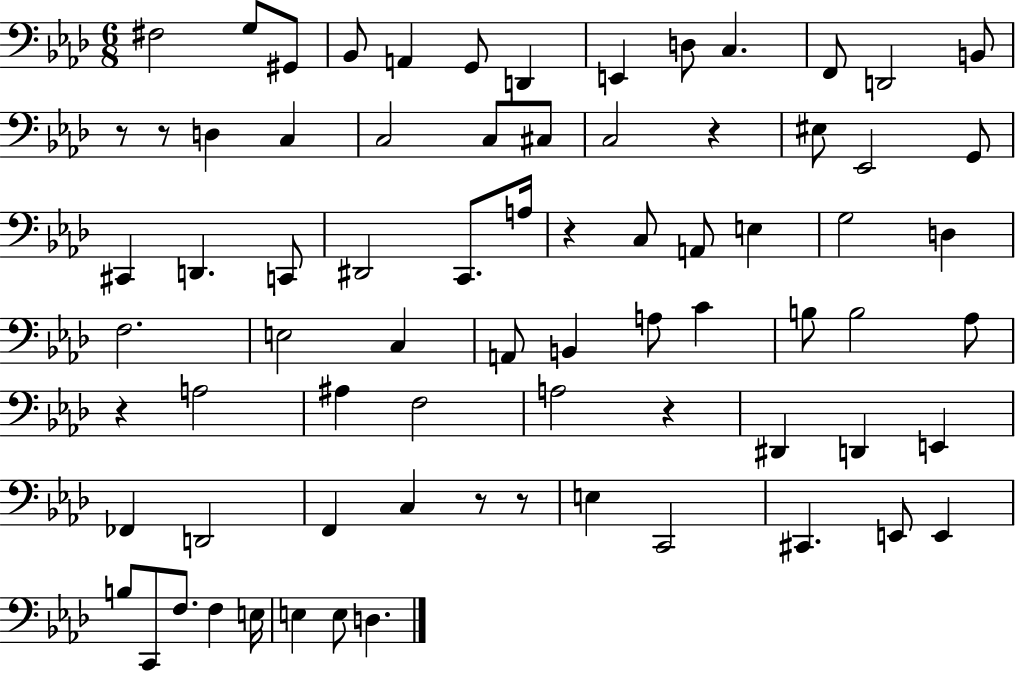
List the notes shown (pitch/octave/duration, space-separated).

F#3/h G3/e G#2/e Bb2/e A2/q G2/e D2/q E2/q D3/e C3/q. F2/e D2/h B2/e R/e R/e D3/q C3/q C3/h C3/e C#3/e C3/h R/q E#3/e Eb2/h G2/e C#2/q D2/q. C2/e D#2/h C2/e. A3/s R/q C3/e A2/e E3/q G3/h D3/q F3/h. E3/h C3/q A2/e B2/q A3/e C4/q B3/e B3/h Ab3/e R/q A3/h A#3/q F3/h A3/h R/q D#2/q D2/q E2/q Fb2/q D2/h F2/q C3/q R/e R/e E3/q C2/h C#2/q. E2/e E2/q B3/e C2/e F3/e. F3/q E3/s E3/q E3/e D3/q.